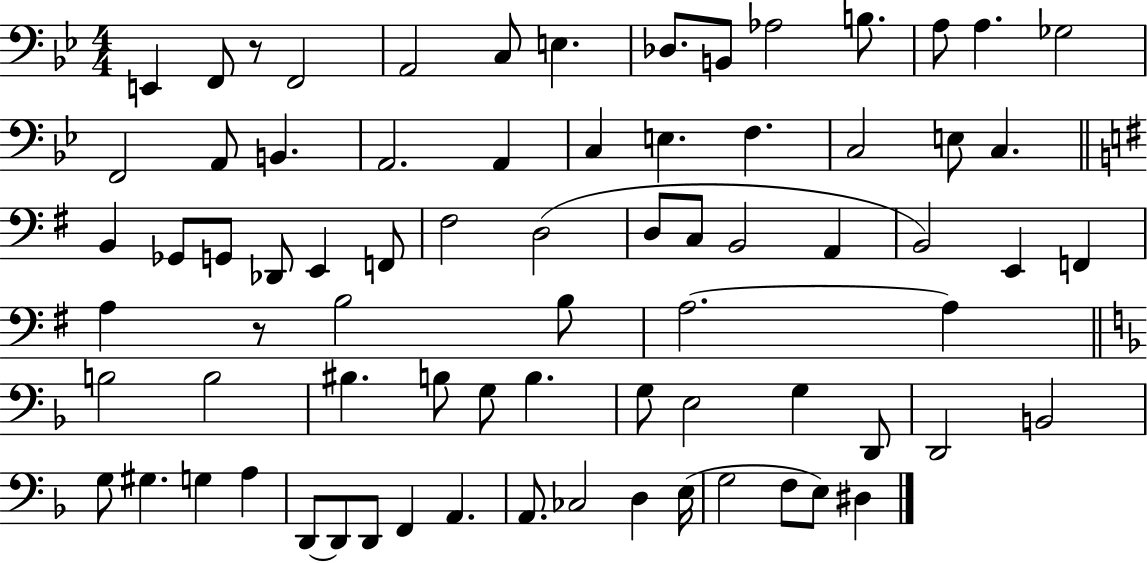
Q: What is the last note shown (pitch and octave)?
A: D#3